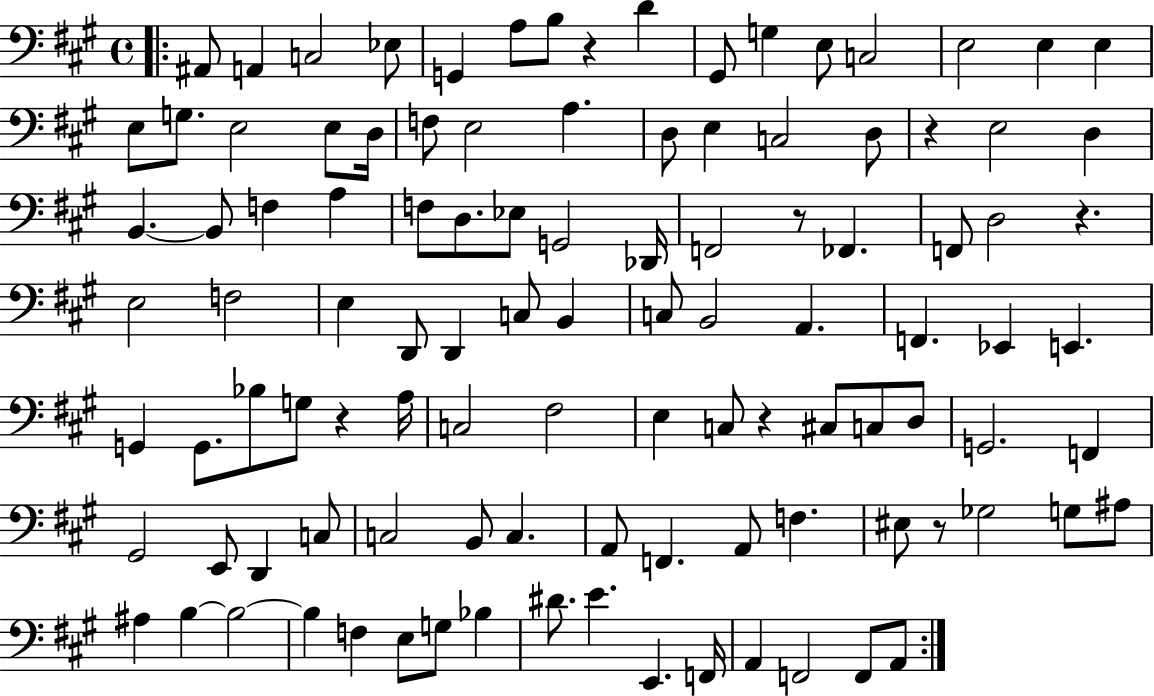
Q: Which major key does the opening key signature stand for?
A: A major